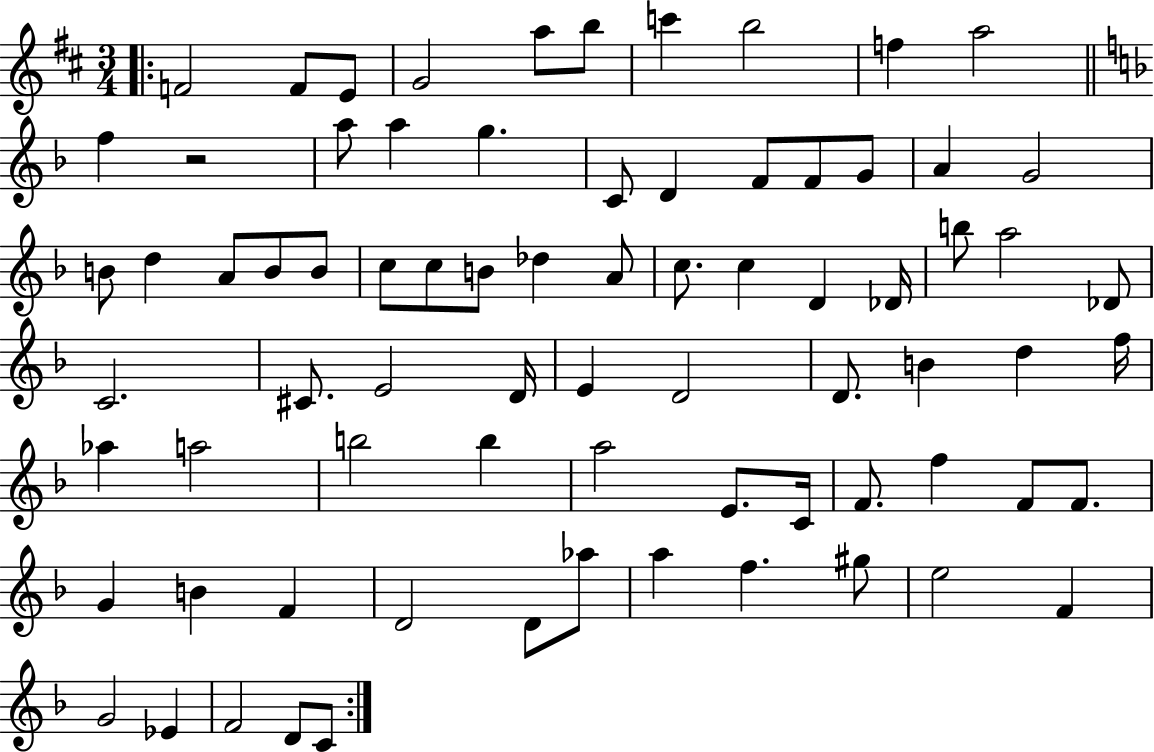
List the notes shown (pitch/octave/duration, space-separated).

F4/h F4/e E4/e G4/h A5/e B5/e C6/q B5/h F5/q A5/h F5/q R/h A5/e A5/q G5/q. C4/e D4/q F4/e F4/e G4/e A4/q G4/h B4/e D5/q A4/e B4/e B4/e C5/e C5/e B4/e Db5/q A4/e C5/e. C5/q D4/q Db4/s B5/e A5/h Db4/e C4/h. C#4/e. E4/h D4/s E4/q D4/h D4/e. B4/q D5/q F5/s Ab5/q A5/h B5/h B5/q A5/h E4/e. C4/s F4/e. F5/q F4/e F4/e. G4/q B4/q F4/q D4/h D4/e Ab5/e A5/q F5/q. G#5/e E5/h F4/q G4/h Eb4/q F4/h D4/e C4/e